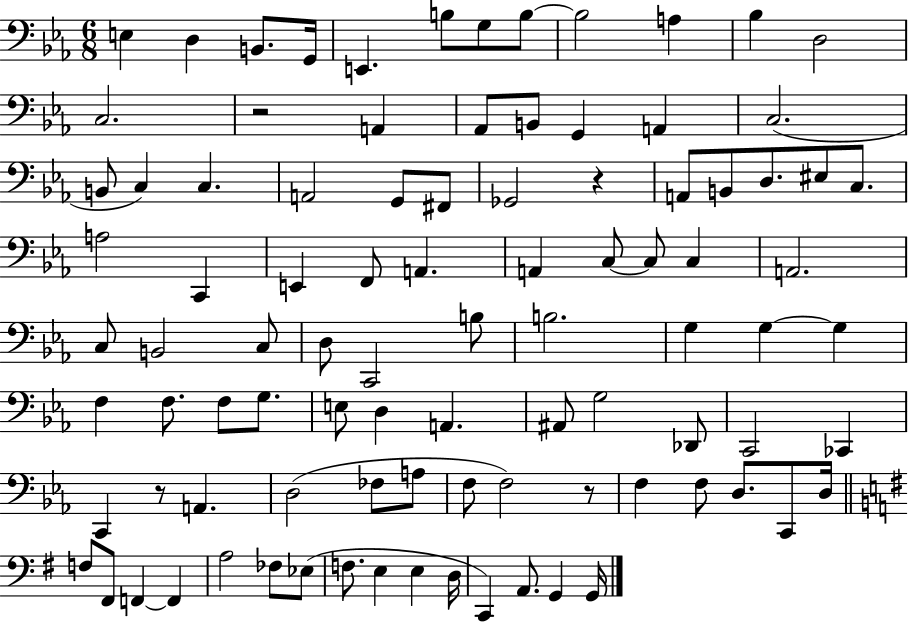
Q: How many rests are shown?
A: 4